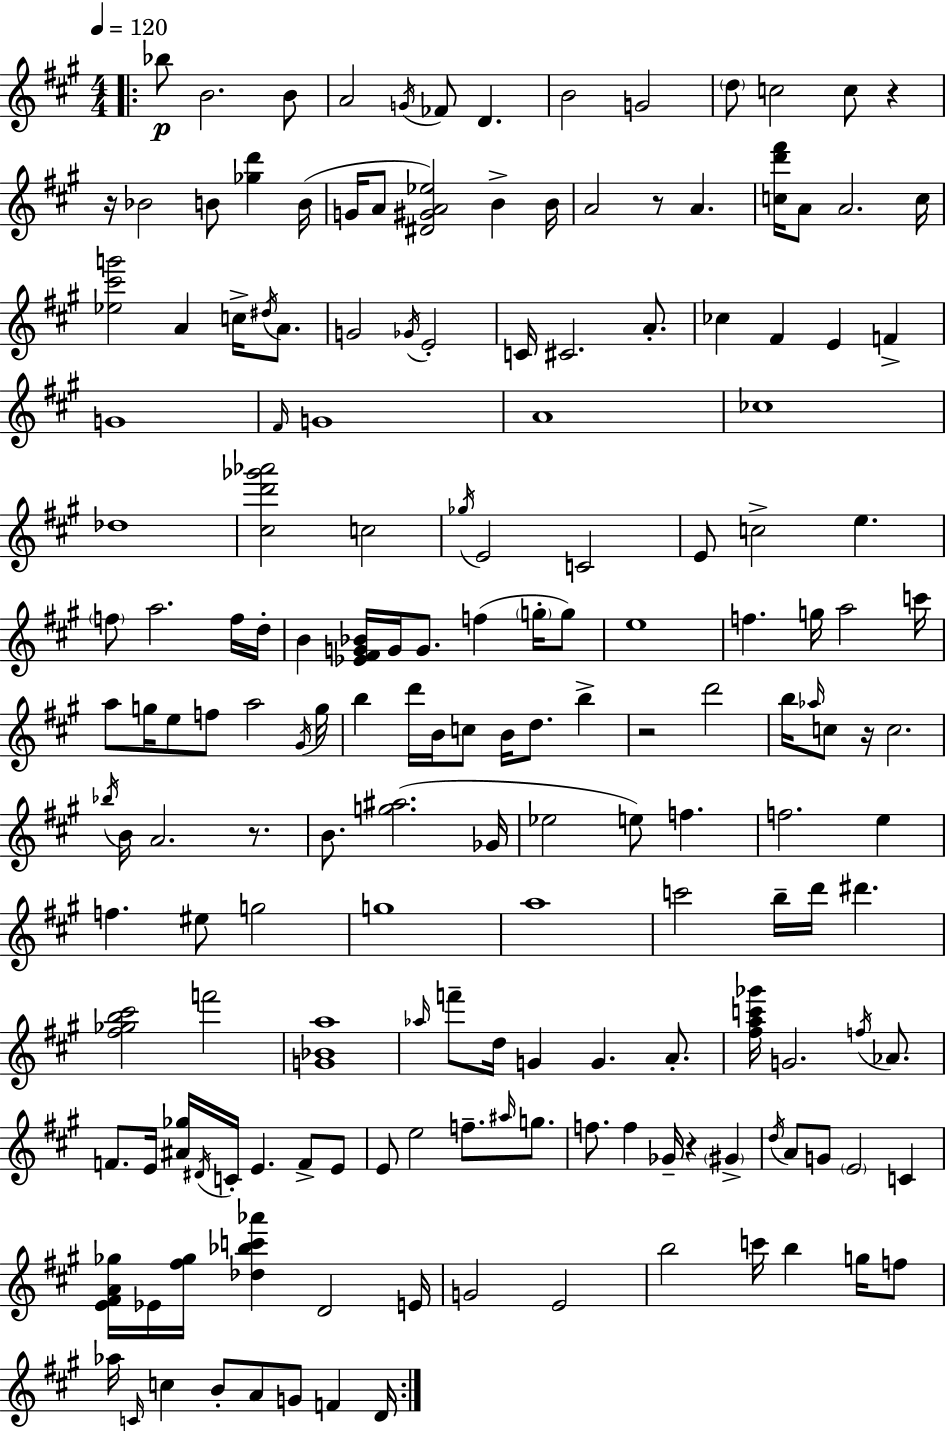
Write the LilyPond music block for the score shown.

{
  \clef treble
  \numericTimeSignature
  \time 4/4
  \key a \major
  \tempo 4 = 120
  \repeat volta 2 { \bar ".|:" bes''8\p b'2. b'8 | a'2 \acciaccatura { g'16 } fes'8 d'4. | b'2 g'2 | \parenthesize d''8 c''2 c''8 r4 | \break r16 bes'2 b'8 <ges'' d'''>4 b'16( | g'16 a'8 <dis' gis' a' ees''>2) b'4-> b'16 | a'2 r8 a'4. | <c'' d''' fis'''>16 a'8 a'2. c''16 | \break <ees'' cis''' g'''>2 a'4 c''16-> \acciaccatura { dis''16 } a'8. | g'2 \acciaccatura { ges'16 } e'2-. | c'16 cis'2. a'8.-. | ces''4 fis'4 e'4 f'4-> | \break g'1 | \grace { fis'16 } g'1 | a'1 | ces''1 | \break des''1 | <cis'' d''' ges''' aes'''>2 c''2 | \acciaccatura { ges''16 } e'2 c'2 | e'8 c''2-> e''4. | \break \parenthesize f''8 a''2. f''16 d''16-. | b'4 <ees' fis' g' bes'>16 g'16 g'8. f''4( \parenthesize g''16-. g''8) | e''1 | f''4. g''16 a''2 c'''16 | \break a''8 g''16 e''8 f''8 a''2 \acciaccatura { gis'16 } g''16 | b''4 d'''16 b'16 c''8 b'16 d''8. b''4-> | r2 d'''2 | b''16 \grace { aes''16 } c''8 r16 c''2. | \break \acciaccatura { bes''16 } b'16 a'2. r8. | b'8. <g'' ais''>2.( ges'16 | ees''2 e''8) f''4. | f''2. e''4 | \break f''4. eis''8 g''2 | g''1 | a''1 | c'''2 b''16-- d'''16 dis'''4. | \break <fis'' ges'' b'' cis'''>2 f'''2 | <g' bes' a''>1 | \grace { aes''16 } f'''8-- d''16 g'4 g'4. a'8.-. | <fis'' a'' c''' ges'''>16 g'2. \acciaccatura { f''16 } aes'8. | \break f'8. e'16 <ais' ges''>16 \acciaccatura { dis'16 } c'16-. e'4. f'8-> e'8 | e'8 e''2 f''8.-- \grace { ais''16 } g''8. | f''8. f''4 ges'16-- r4 \parenthesize gis'4-> | \acciaccatura { d''16 } a'8 g'8 \parenthesize e'2 c'4 | \break <e' fis' a' ges''>16 ees'16 <fis'' ges''>16 <des'' bes'' c''' aes'''>4 d'2 e'16 | g'2 e'2 | b''2 c'''16 b''4 g''16 f''8 | aes''16 \grace { c'16 } c''4 b'8-. a'8 g'8 f'4 d'16 | \break }
}